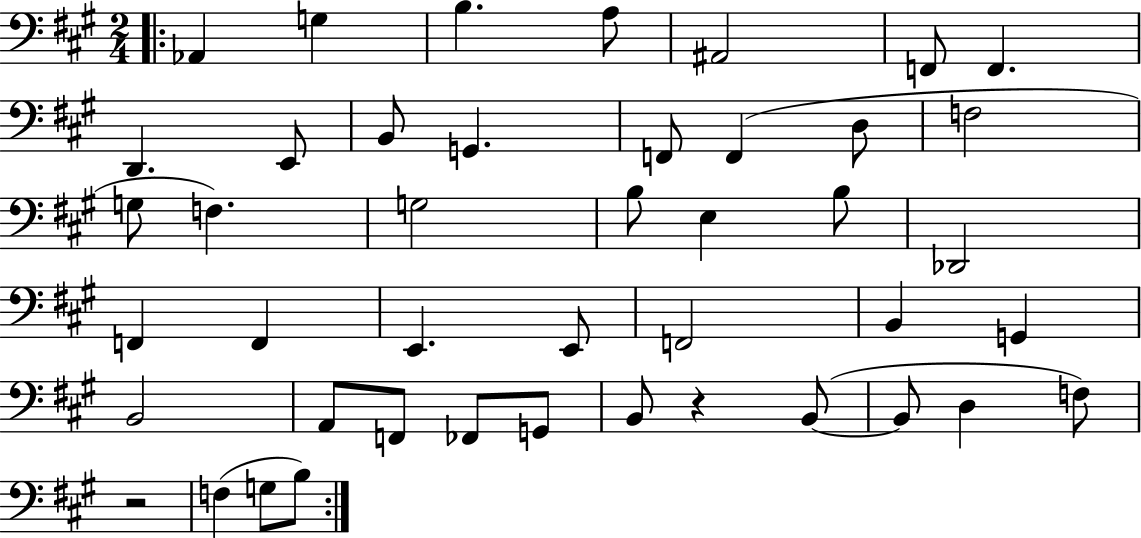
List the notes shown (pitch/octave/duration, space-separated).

Ab2/q G3/q B3/q. A3/e A#2/h F2/e F2/q. D2/q. E2/e B2/e G2/q. F2/e F2/q D3/e F3/h G3/e F3/q. G3/h B3/e E3/q B3/e Db2/h F2/q F2/q E2/q. E2/e F2/h B2/q G2/q B2/h A2/e F2/e Fb2/e G2/e B2/e R/q B2/e B2/e D3/q F3/e R/h F3/q G3/e B3/e